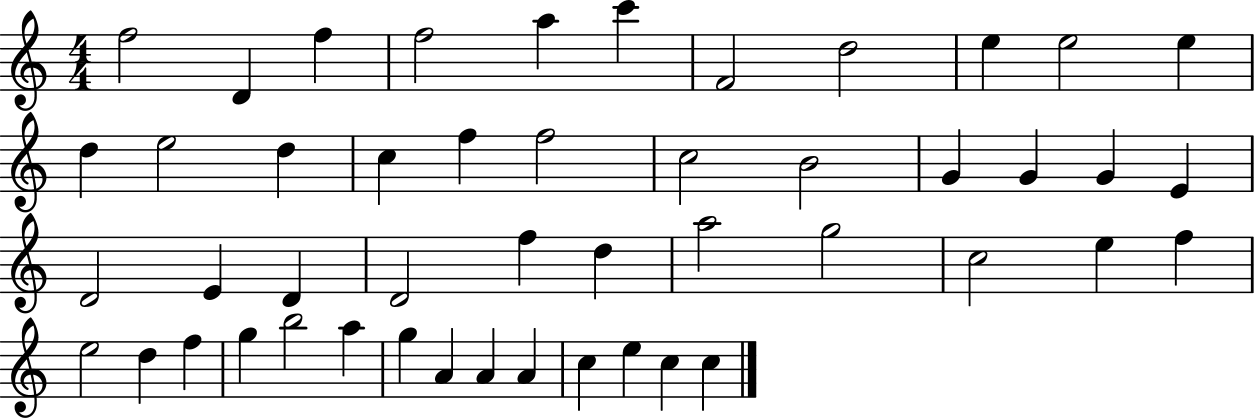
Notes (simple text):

F5/h D4/q F5/q F5/h A5/q C6/q F4/h D5/h E5/q E5/h E5/q D5/q E5/h D5/q C5/q F5/q F5/h C5/h B4/h G4/q G4/q G4/q E4/q D4/h E4/q D4/q D4/h F5/q D5/q A5/h G5/h C5/h E5/q F5/q E5/h D5/q F5/q G5/q B5/h A5/q G5/q A4/q A4/q A4/q C5/q E5/q C5/q C5/q